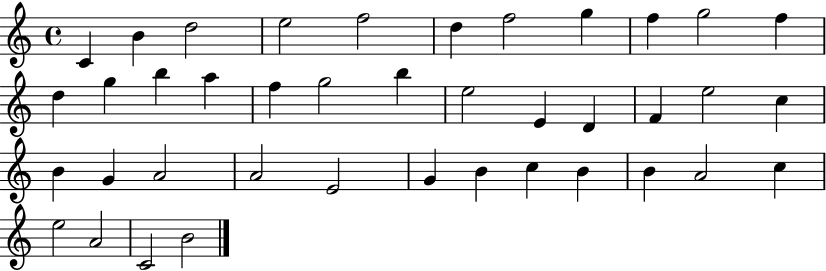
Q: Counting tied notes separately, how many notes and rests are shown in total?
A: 40